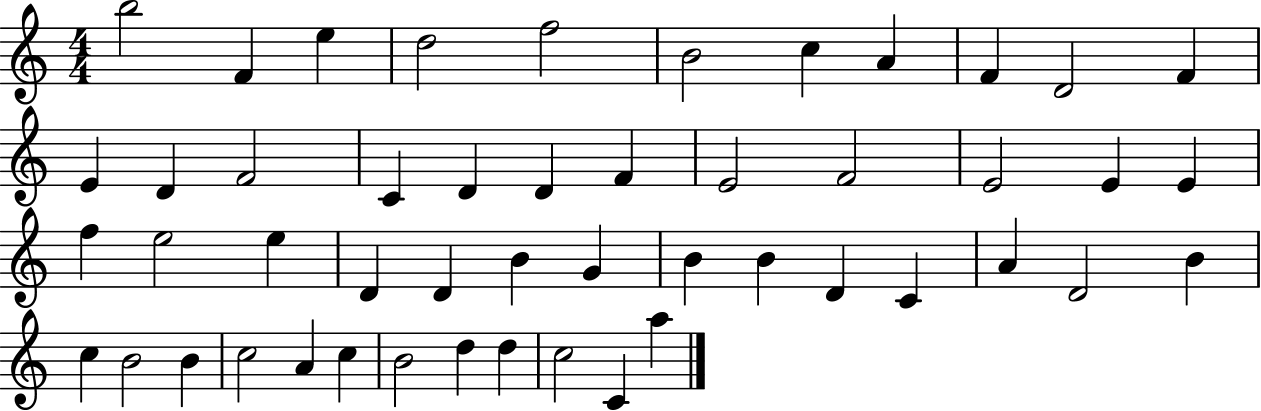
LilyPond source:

{
  \clef treble
  \numericTimeSignature
  \time 4/4
  \key c \major
  b''2 f'4 e''4 | d''2 f''2 | b'2 c''4 a'4 | f'4 d'2 f'4 | \break e'4 d'4 f'2 | c'4 d'4 d'4 f'4 | e'2 f'2 | e'2 e'4 e'4 | \break f''4 e''2 e''4 | d'4 d'4 b'4 g'4 | b'4 b'4 d'4 c'4 | a'4 d'2 b'4 | \break c''4 b'2 b'4 | c''2 a'4 c''4 | b'2 d''4 d''4 | c''2 c'4 a''4 | \break \bar "|."
}